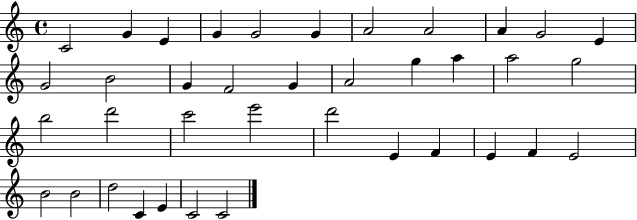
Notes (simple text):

C4/h G4/q E4/q G4/q G4/h G4/q A4/h A4/h A4/q G4/h E4/q G4/h B4/h G4/q F4/h G4/q A4/h G5/q A5/q A5/h G5/h B5/h D6/h C6/h E6/h D6/h E4/q F4/q E4/q F4/q E4/h B4/h B4/h D5/h C4/q E4/q C4/h C4/h